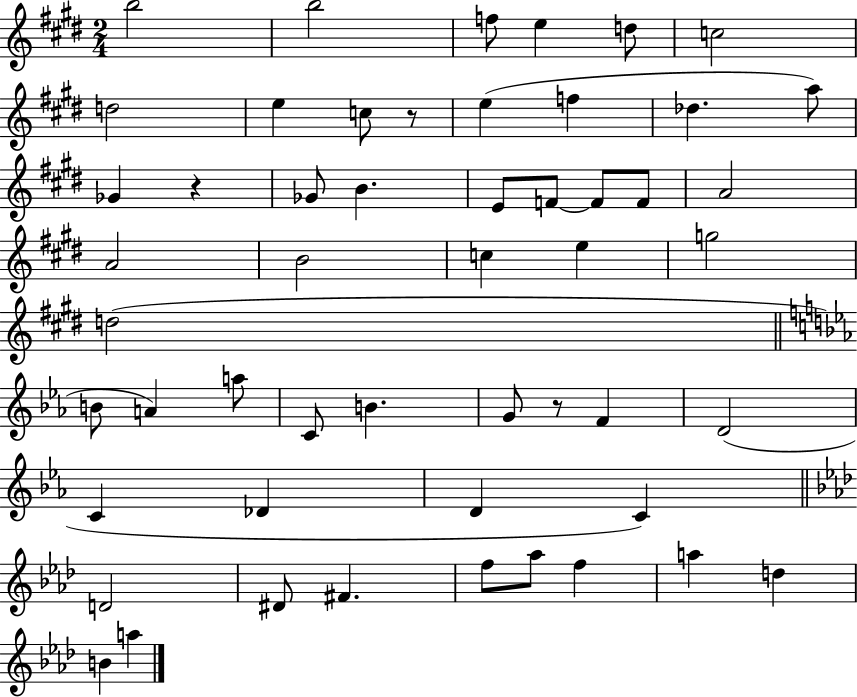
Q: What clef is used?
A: treble